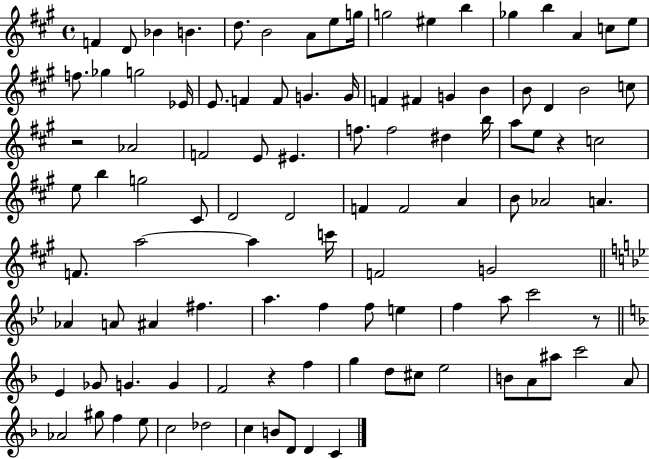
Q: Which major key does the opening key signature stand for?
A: A major